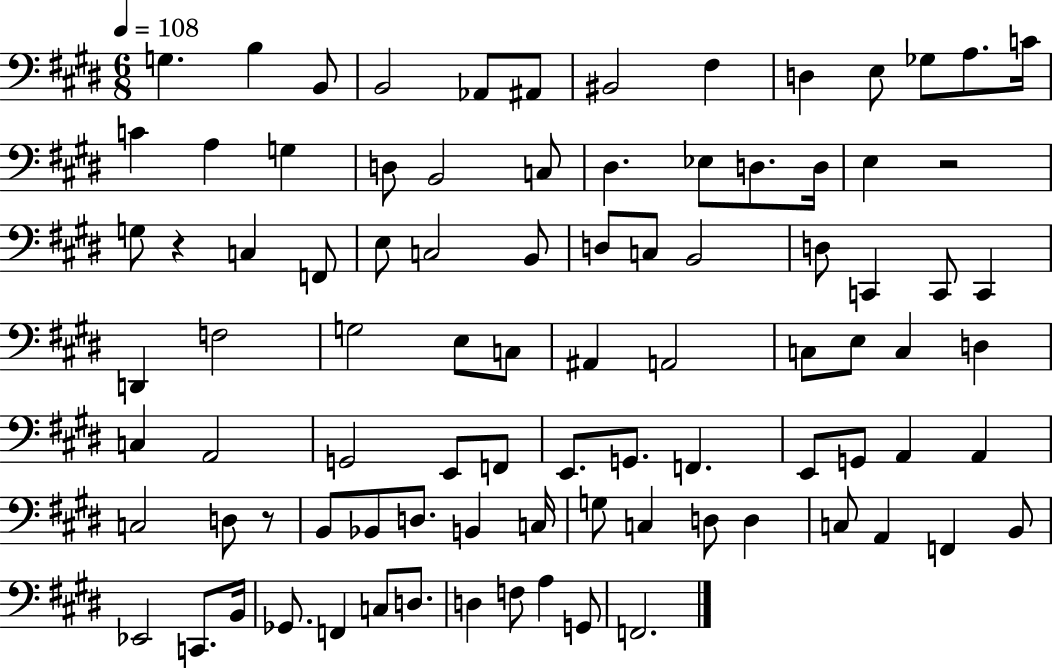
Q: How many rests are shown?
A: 3